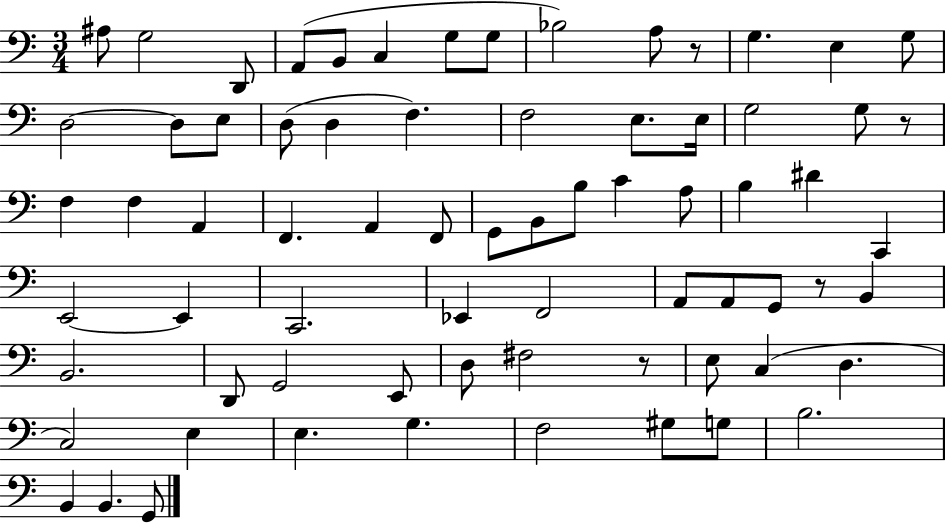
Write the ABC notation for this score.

X:1
T:
M:3/4
L:1/8
K:C clef=bass
^A, G,4 D,, | (A,, B,, C,2 G, G, | _B,4) A, z | G,3 E,2 G, |
D,4- D, E, | (D, D,2 F,3) | F,4 E,3/2 E,/2 | G,4 G, z |
F,2 F,2 A,,2 | F,,3 A,,2 F,, | G,, B,, B, C2 A, | B,2 ^D2 C,,2 |
E,,4- E,,2 | C,,6 | _E,,2 F,,4 | A,, A,, G,, z B,,2 |
B,,6 | D,, G,,4 E,, | D, ^F,4 z | E, (C,2 D,3 |
C,4) E,2 | E,3 G,3 | F,4 ^G, =G, | B,6 |
B,,2 B,,3 G,, |]